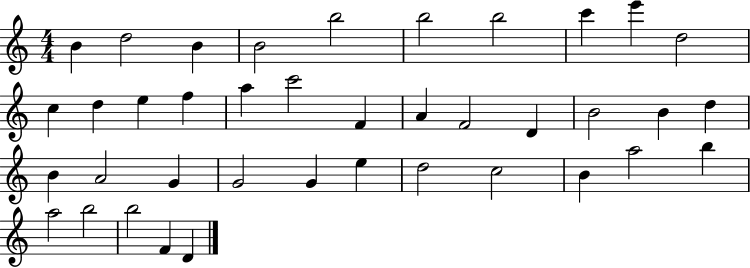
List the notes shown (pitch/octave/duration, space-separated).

B4/q D5/h B4/q B4/h B5/h B5/h B5/h C6/q E6/q D5/h C5/q D5/q E5/q F5/q A5/q C6/h F4/q A4/q F4/h D4/q B4/h B4/q D5/q B4/q A4/h G4/q G4/h G4/q E5/q D5/h C5/h B4/q A5/h B5/q A5/h B5/h B5/h F4/q D4/q